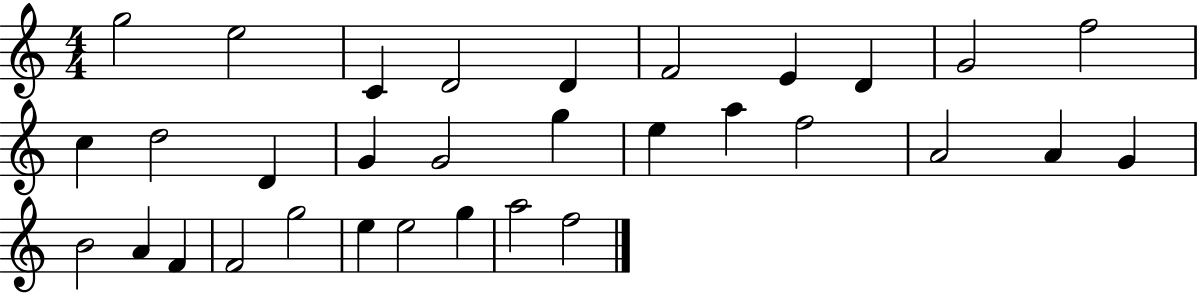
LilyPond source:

{
  \clef treble
  \numericTimeSignature
  \time 4/4
  \key c \major
  g''2 e''2 | c'4 d'2 d'4 | f'2 e'4 d'4 | g'2 f''2 | \break c''4 d''2 d'4 | g'4 g'2 g''4 | e''4 a''4 f''2 | a'2 a'4 g'4 | \break b'2 a'4 f'4 | f'2 g''2 | e''4 e''2 g''4 | a''2 f''2 | \break \bar "|."
}